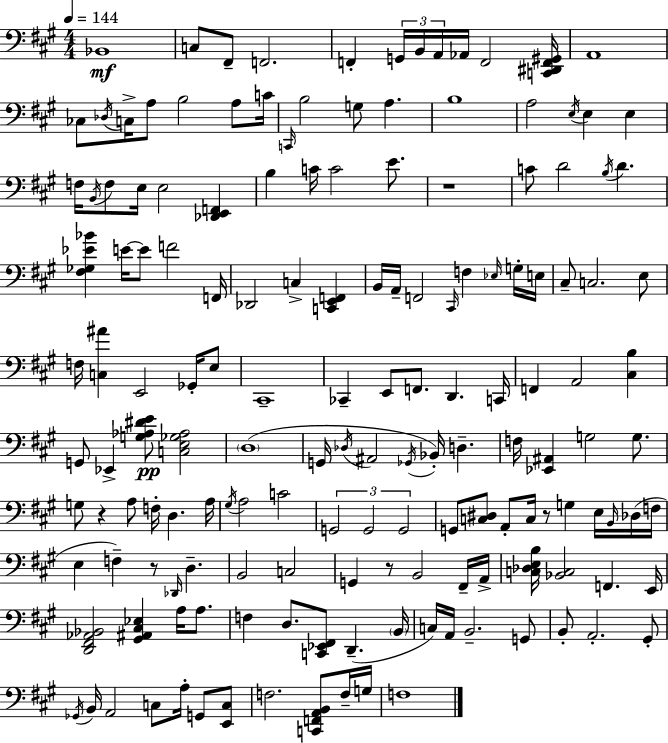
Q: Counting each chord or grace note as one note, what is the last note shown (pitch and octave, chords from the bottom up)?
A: F3